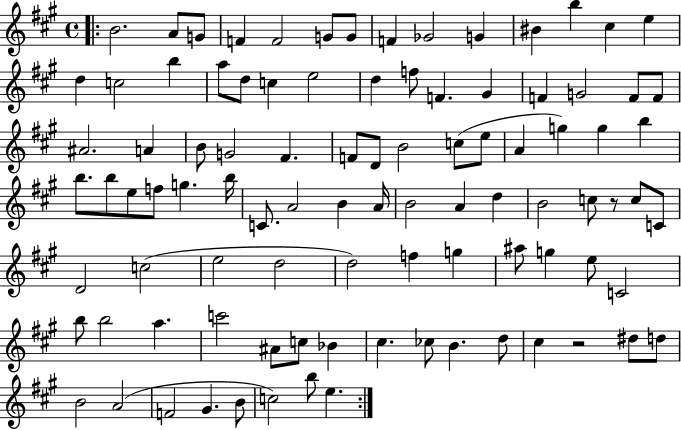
{
  \clef treble
  \time 4/4
  \defaultTimeSignature
  \key a \major
  \repeat volta 2 { \bar ".|:" b'2. a'8 g'8 | f'4 f'2 g'8 g'8 | f'4 ges'2 g'4 | bis'4 b''4 cis''4 e''4 | \break d''4 c''2 b''4 | a''8 d''8 c''4 e''2 | d''4 f''8 f'4. gis'4 | f'4 g'2 f'8 f'8 | \break ais'2. a'4 | b'8 g'2 fis'4. | f'8 d'8 b'2 c''8( e''8 | a'4 g''4) g''4 b''4 | \break b''8. b''8 e''8 f''8 g''4. b''16 | c'8. a'2 b'4 a'16 | b'2 a'4 d''4 | b'2 c''8 r8 c''8 c'8 | \break d'2 c''2( | e''2 d''2 | d''2) f''4 g''4 | ais''8 g''4 e''8 c'2 | \break b''8 b''2 a''4. | c'''2 ais'8 c''8 bes'4 | cis''4. ces''8 b'4. d''8 | cis''4 r2 dis''8 d''8 | \break b'2 a'2( | f'2 gis'4. b'8 | c''2) b''8 e''4. | }
}